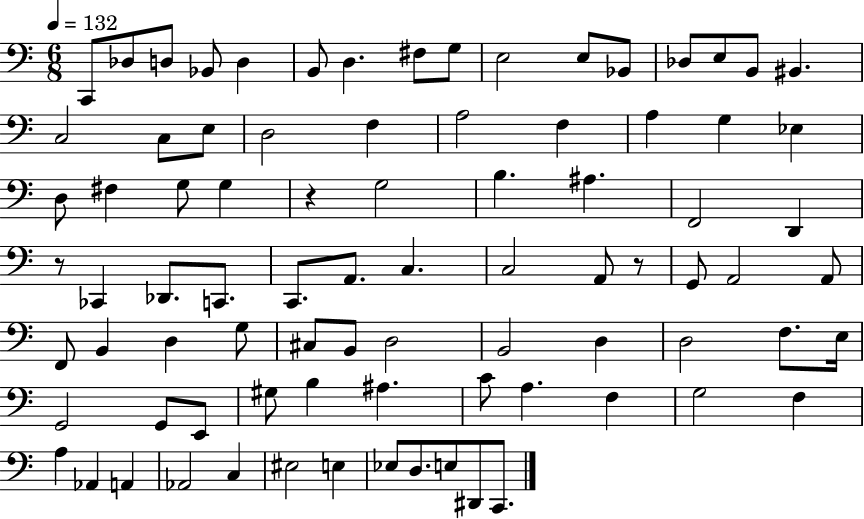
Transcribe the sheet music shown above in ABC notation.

X:1
T:
M:6/8
L:1/8
Q:1/4=132
K:C clef=bass
C,, _D, =D, _B,, =D,2 | B,, D,3 ^F, G, | E,4 E, _B,, | _D, E, B,, ^B,,3 |
C,4 C, E, | D,4 F,2 | A,4 F,2 | A,2 G,2 _E,2 |
D, ^F,2 G, G,2 | z2 G,4 | B,3 ^A,3 | F,,4 D,,2 |
z _C,,2 _D,,3/2 =C,,3/2 | C,,3/2 A,,3/2 C,3 | C,4 A,, z | G,, A,,4 A,, |
F,, B,,2 D,2 G, | ^C, B,, D,4 | B,,4 D,2 | D,4 F,3/2 E,/2 |
G,,4 G,, E,, | ^G, B,2 ^A,3 | C A,3 F,2 | G,4 F,2 |
A,2 _A,,2 =A,,2 | _A,,4 C,2 | ^E,4 =E,2 | _E, D,3/2 =E, ^D,, C,,3/2 |]